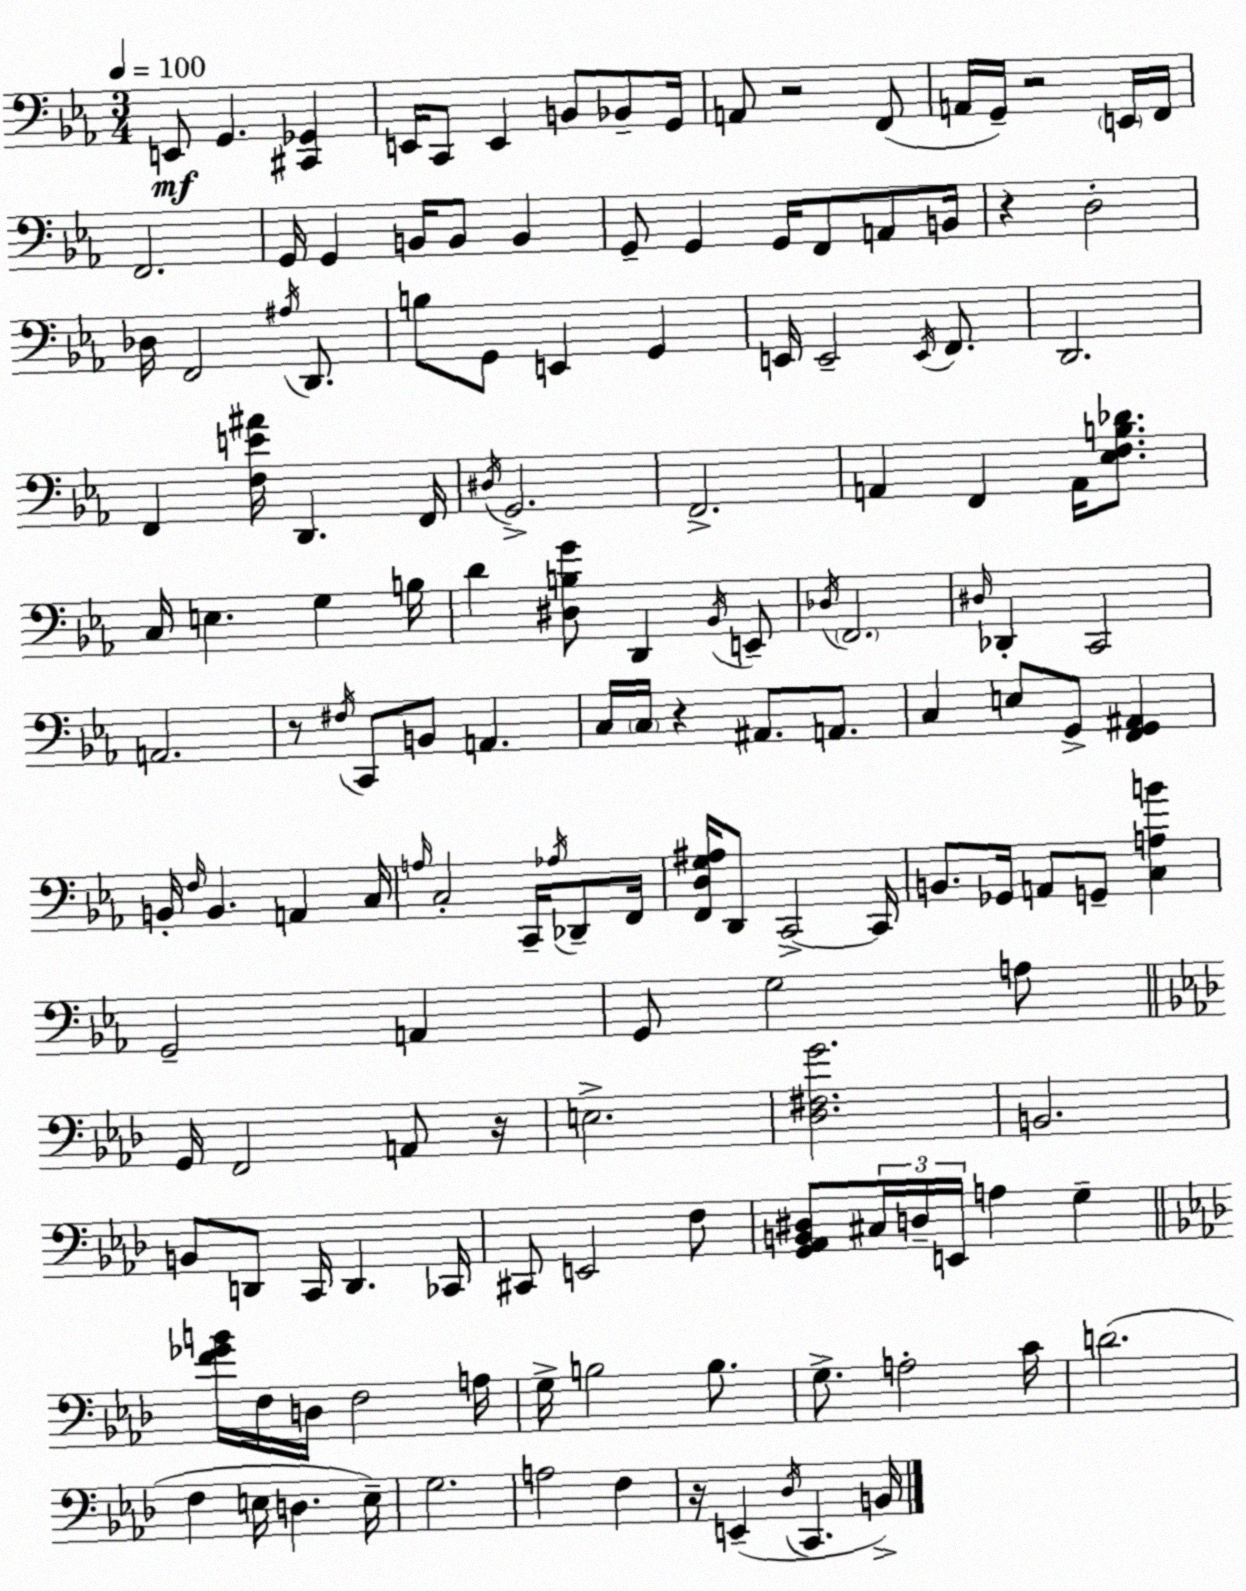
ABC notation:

X:1
T:
M:3/4
L:1/8
Q:1/4=100
K:Eb clef=bass
!mf!=E,, G,,3 [^C,,_G,,]2 | =E,,/2 C,, =E,,2 =B,, !tenuto!_B,, G,,/2 | =A,, z4 (F,, | =A,,/2 !tenuto!G,,/2) z4 =E,,/2 F,,/2 |
F,,6 | G,,/2 G,,2 =B,,/2 =B,, =B,,2 | !tenuto!G,, G,,2 G,,/2 F,, =A,, =B,,/2 | z2 .D,4 |
_D,/2 F,,4 {/^A,/2} =D,,3/2 | =B, G,, =E,,2 G,,2 | =E,,/2 !tenuto!=E,,4 {/=E,,/2} F,,3/2 | D,,6 |
F,,2 [F,=E^A]/2 D,,3 F,,/2 | {/^D,/2} !accent!G,,6 | !accent!F,,6 | =A,,2 F,,2 =A,,/2 [E,F,=B,_D]3/2 |
C,/2 =E,3 G,2 =B,/2 | D2 [^D,=B,G] =D,,2 {/_B,,/2} !tenuto!=E,, | {/_D,/2} F,,6 | {^D,/2} ._D,,2 C,,4 |
=A,,6 | z {/^F,/2} C,, =B,, =A,,3 | C,/2 C,/2 z2 ^A,,3/2 =A,,3/2 | C,2 =E, !accent!G,, [F,,G,,^A,,]2 |
.=B,,/2 {F,/2} =B,,3 =A,,2 C,/2 | {=A,/2} .C,4 !tenuto!C,,/2 {/_A,/2} !tenuto!_D,, F,,/2 | [F,,D,G,^A,]/2 D,, !accent!C,,4- C,,/2 | =B,,3/2 _G,,/2 =A,, !tenuto!=G,, [C,=A,=B]2 |
!tenuto!G,,4 =A,,2 | G,, G,4 =A, ||
K:Ab clef=bass
G,,/2 F,,4 =A,, z/2 | !accent!=E,6 | [D,^F,G]6 | =B,,6 |
=B,, =D,, C,,/2 =D,,3 _C,,/2 | ^C,, =E,,4 F, | [G,,A,,=B,,^D,] (3^C,/2 !tenuto!=D,/2 =E,,/2 =A,2 !tenuto!G,2 ||
K:Fm clef=bass
[F_G=B]/2 F,/2 =D,/2 F,4 =A,/2 | !accent!G,/2 =B,4 =B,3/2 | !accent!G,3/2 .=A,4 C/2 | (=D6 |
F,2 =E,/2 =D,3 !tenuto!=E,/2) | G,6 | =A,4 F,2 | z/2 (!tenuto!=E,,2 {/D,/2} C,,3 !accent!=B,,/2) |]